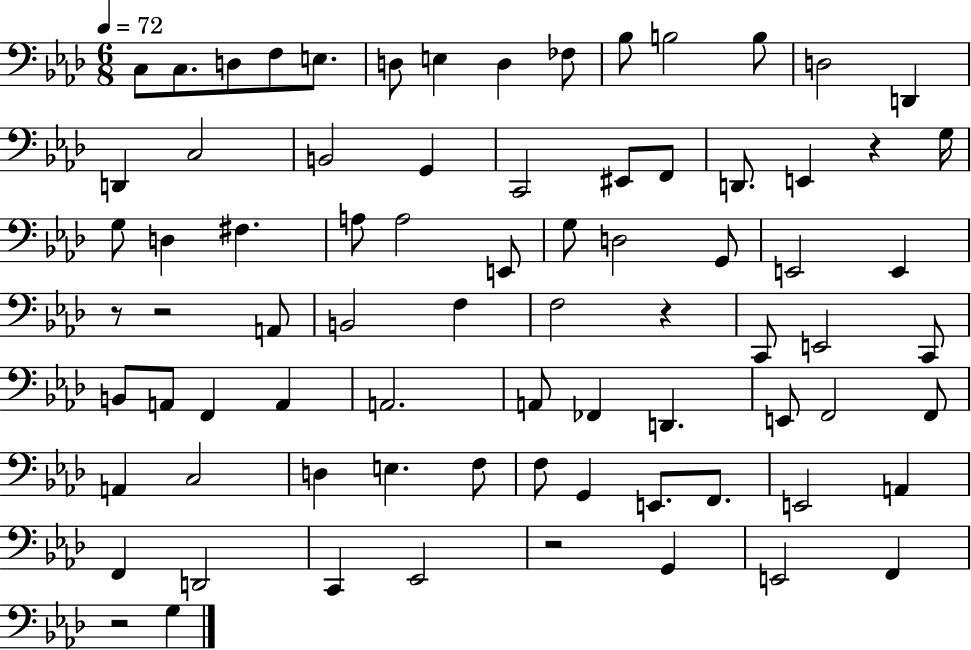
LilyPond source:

{
  \clef bass
  \numericTimeSignature
  \time 6/8
  \key aes \major
  \tempo 4 = 72
  c8 c8. d8 f8 e8. | d8 e4 d4 fes8 | bes8 b2 b8 | d2 d,4 | \break d,4 c2 | b,2 g,4 | c,2 eis,8 f,8 | d,8. e,4 r4 g16 | \break g8 d4 fis4. | a8 a2 e,8 | g8 d2 g,8 | e,2 e,4 | \break r8 r2 a,8 | b,2 f4 | f2 r4 | c,8 e,2 c,8 | \break b,8 a,8 f,4 a,4 | a,2. | a,8 fes,4 d,4. | e,8 f,2 f,8 | \break a,4 c2 | d4 e4. f8 | f8 g,4 e,8. f,8. | e,2 a,4 | \break f,4 d,2 | c,4 ees,2 | r2 g,4 | e,2 f,4 | \break r2 g4 | \bar "|."
}